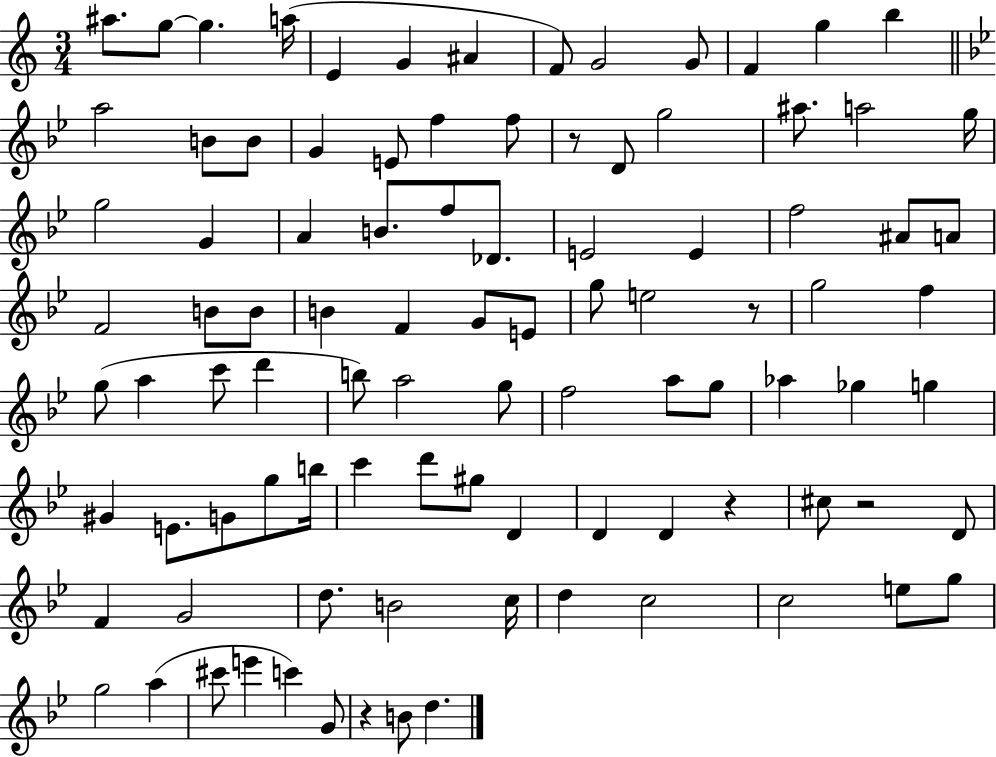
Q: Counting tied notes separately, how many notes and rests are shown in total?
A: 96